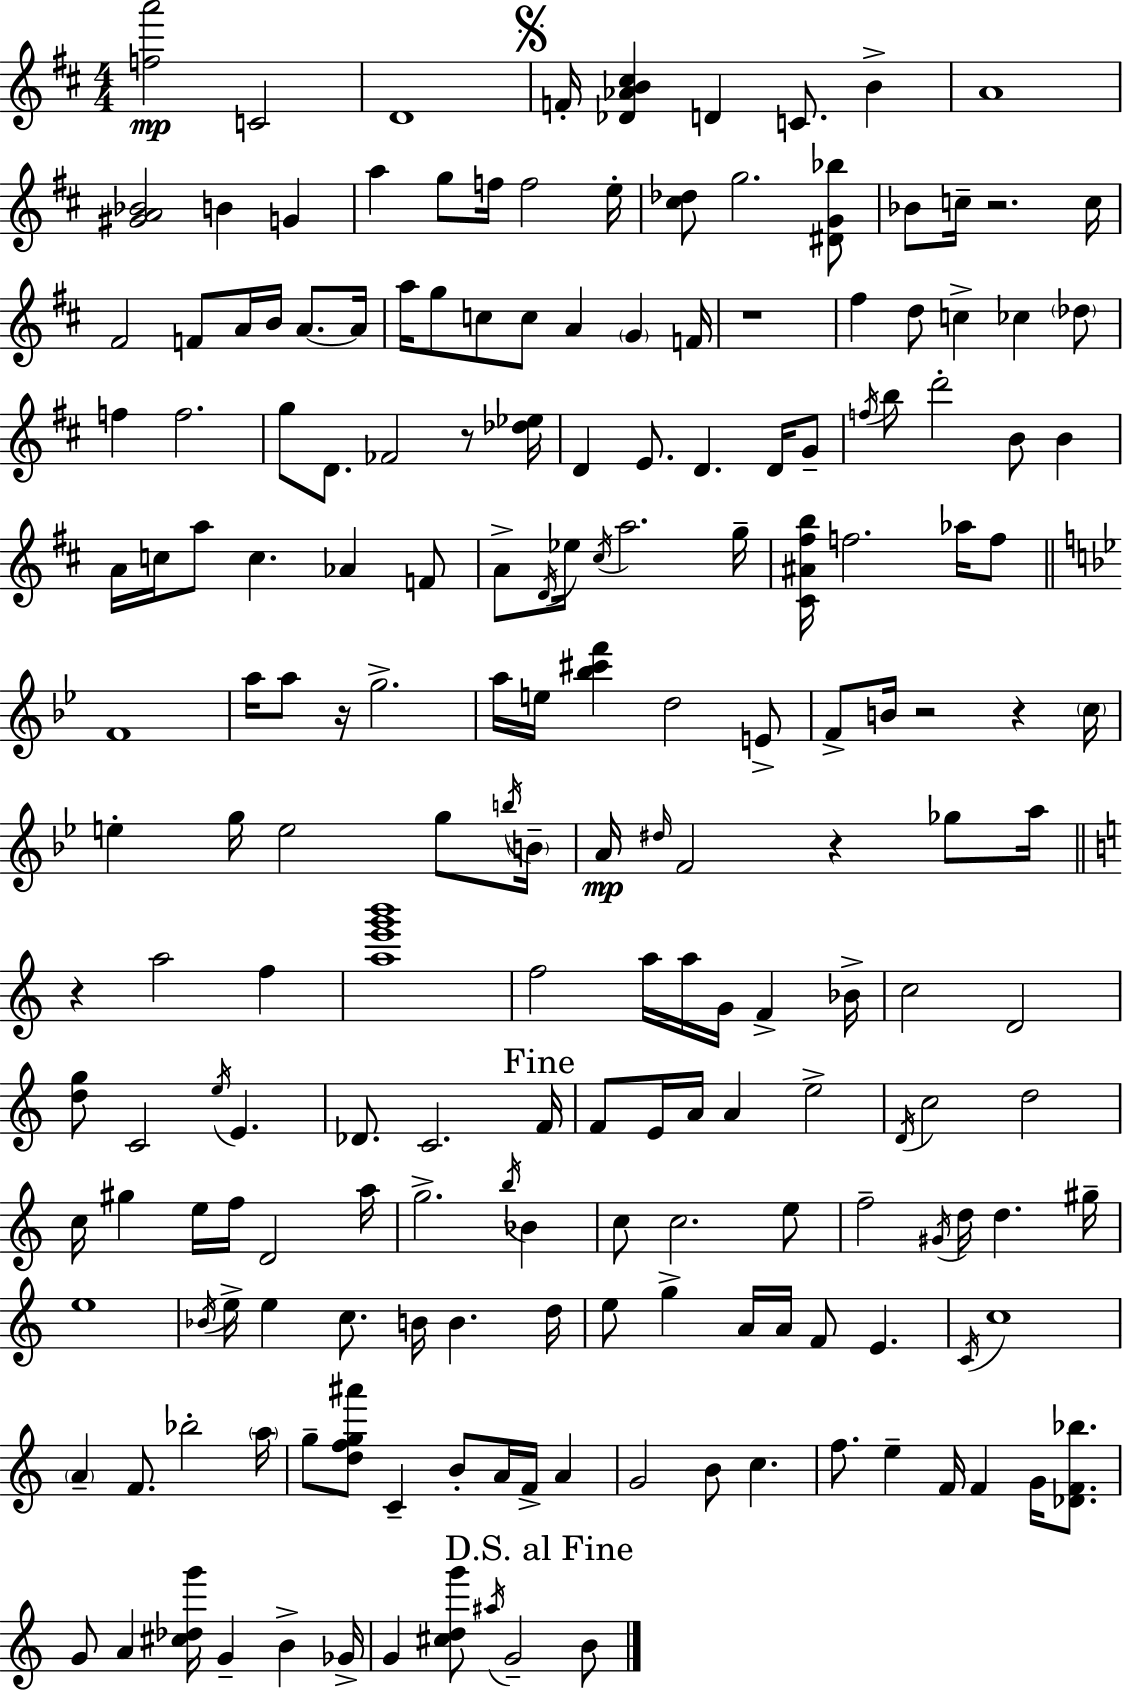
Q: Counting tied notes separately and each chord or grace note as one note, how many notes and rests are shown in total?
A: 194